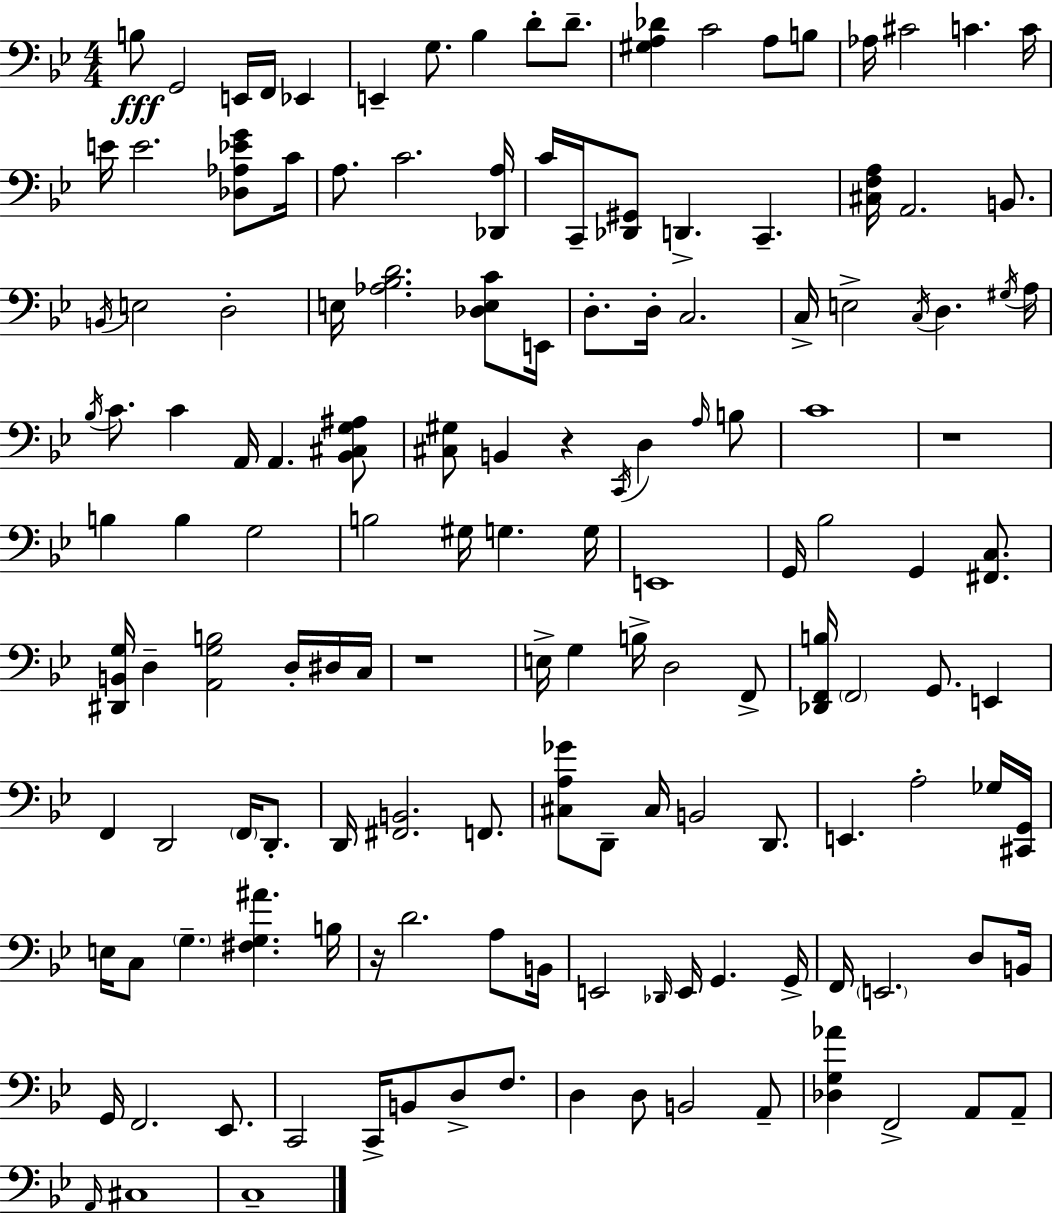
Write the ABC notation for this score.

X:1
T:
M:4/4
L:1/8
K:Bb clef=bass
!fff!=B, G,,4 =E,,/2 F,,/2 _E,,2 | !tenuto!=E,,2 G,3/2 B,2 .D !tenuto!D3/2 | [^G,A,_D]2 C4 A, =B, | _A,/2 ^C4 =C3 =C/2 |
=E/2 =E6 [_D,_A,_EG] C/2 | A,3/2 C6 [_D,,A,]/2 | C/2 !tenuto!C,,/2 [_D,,^G,,] !accent!=D,,3 !tenuto!C,,3 | [^C,F,A,]/2 A,,6 =B,,3/2 |
{/=B,,/2} =E,4 .D,4 | =E,/2 [_A,B,D]6 [_D,=E,C] =E,,/2 | .D,3/2 .D,/2 C,6 | !accent!C,/2 !accent!=E,4 {/C,/2} D,3 {/^G,/2} A,/2 |
{/B,/2} C3/2 C2 A,,/2 A,,3 [B,,^C,G,^A,] | [^C,^G,] =B,,2 z2 {/=C,,/2} D,2 {A,/2} =B, | C8 | z8 |
=B,2 =B,2 G,4 | =B,4 ^G,/2 =G,3 =G,/2 | =E,,8 | G,,/2 B,4 G,,2 [^F,,C,]3/2 |
[^D,,=B,,G,]/2 !tenuto!=D,2 [A,,G,=B,]4 .=D,/2 ^D,/2 C,/2 | z8 | !accent!=E,/2 G,2 !accent!=B,/2 D,4 !accent!F,, | [_D,,F,,=B,]/2 F,,4 G,,3/2 =E,,2 |
F,,2 D,,4 F,,/2 .D,,3/2 | D,,/2 [^F,,=B,,]6 =F,,3/2 | [^C,A,_G] !tenuto!D,, ^C,/2 =B,,4 D,,3/2 | =E,,3 .A,4 _G,/2 [^C,,=G,,]/2 |
=E,/2 C, !tenuto!G,3 [^F,G,^A]3 =B,/2 | z/2 D6 A, =B,,/2 | =E,,4 {_D,,/2} =E,,/2 G,,3 !accent!G,,/2 | F,,/2 =E,,6 D, =B,,/2 |
G,,/2 F,,6 E,,3/2 | C,,4 !accent!C,,/2 =B,, !accent!D, F,3/2 | D,2 D, =B,,4 !tenuto!A,, | [_D,G,_A]2 !accent!F,,4 =A,, !tenuto!=A,, |
{A,,/2} ^C,8 | !tenuto!C,8 |]